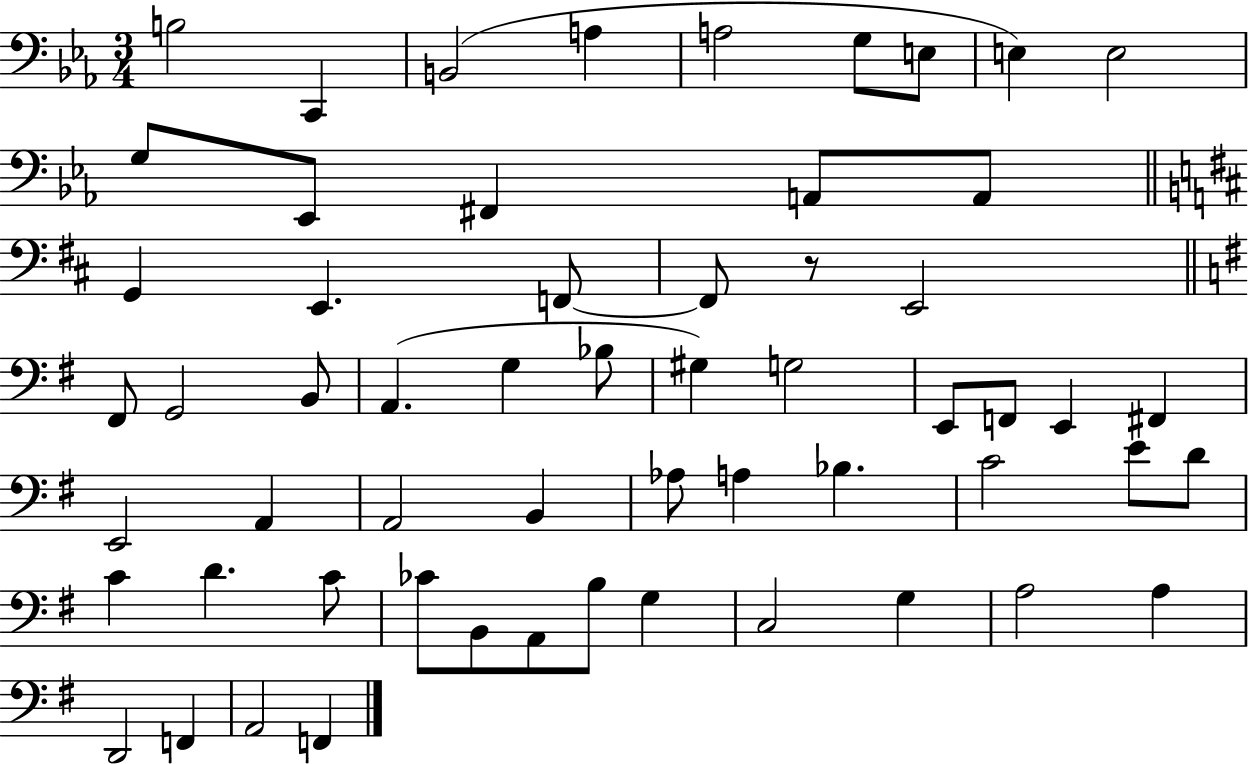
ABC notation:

X:1
T:
M:3/4
L:1/8
K:Eb clef=bass
=B,4 C,,2 | (=B,,4 =A,2 | =A,4 G, =E, | =E,2) =E,4 |
G, E,, ^F,,2 =A,, =A,, ||
K:D clef=bass
G,,2 E,,3 =F,,- | =F,, z E,,4 ||
K:Em clef=bass
F,, G,,4 B,, | (A,,3 G,2 _B, | ^G,2) =G,4 | E,, =F,, E,,2 ^F,,2 |
E,,4 A,,2 | A,,4 B,,2 | _A, =A,2 _B,3 | C4 E D |
C2 D3 C | _C B,, A,, B, G,2 | C,4 G,2 | A,4 A,2 |
D,,4 =F,,2 | A,,4 =F,,2 |]